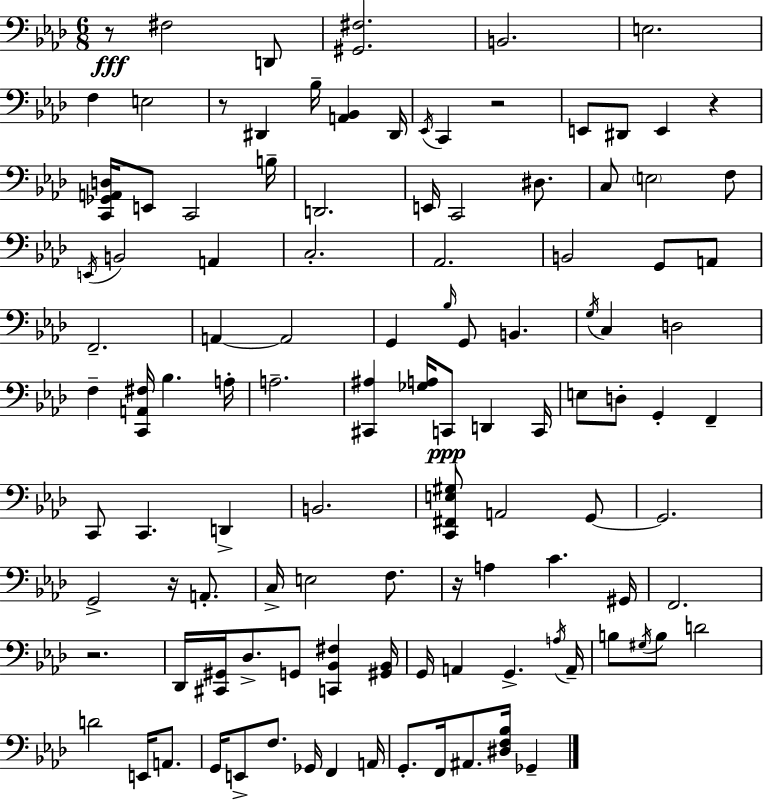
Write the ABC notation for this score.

X:1
T:
M:6/8
L:1/8
K:Ab clef=bass
!fff!z ^F,4 =D,, | [^G,,^F,]6 | =B,,6 | =E,6 |
F,2 =E,4 | z ^D,,2 !tenuto!B,/2 [=A,,B,,]2 ^D,,/2 | {/E,,/2} C,,2 z4 | =E,, ^D,, =E,,2 z2 |
[C,,_G,,=A,,=D,]/2 =E,, C,,4 !tenuto!=B,/2 | =D,,6 | =E,,/2 C,,4 ^D,3/2 | C, =E,4 F, |
{/=E,,/2} =B,,4 =A,,2 | .C,6 | A,,6 | =B,,4 G,, =A,, |
!tenuto!F,,6 | =A,,2- =A,,4 | G,,2 {B,/2} G,, =B,,3 | {/G,/2} C,2 =D,4 |
!tenuto!F,2 [C,,=A,,^F,]/2 B,3 .=A,/2 | !tenuto!=A,6 | [^C,,^A,]2 [_G,=A,]/2 !ppp!=C,, =D,,2 =C,,/2 | =E, .=D, .G,,2 !tenuto!F,,2 |
C,, C,,3 !accent!=D,,2 | =B,,6 | [C,,^F,,=E,^G,] =A,,4 =G,,- | G,,6 |
!accent!G,,4 z/2 .=A,,3/2 | !accent!C,/2 =E,4 F,3/2 | z/2 =A,2 C3 ^G,,/2 | F,,6 |
z6 | D,,/2 [^C,,^G,,]/2 !accent!D,3/2 =G,, [=C,,B,,^F,]2 [^G,,B,,]/2 | G,,/2 =A,,2 !accent!G,,3 {/=A,/2} !tenuto!=A,,/2 | =B, {/^G,/2} =B, =D4 |
=D4 =E,,/2 =A,,3/2 | G,,/2 !accent!=E,, F,3/2 _G,,/2 F,,2 =A,,/2 | .G,,3/2 F,,/2 ^A,,3/2 [^D,F,B,]/2 !tenuto!_G,,2 |]